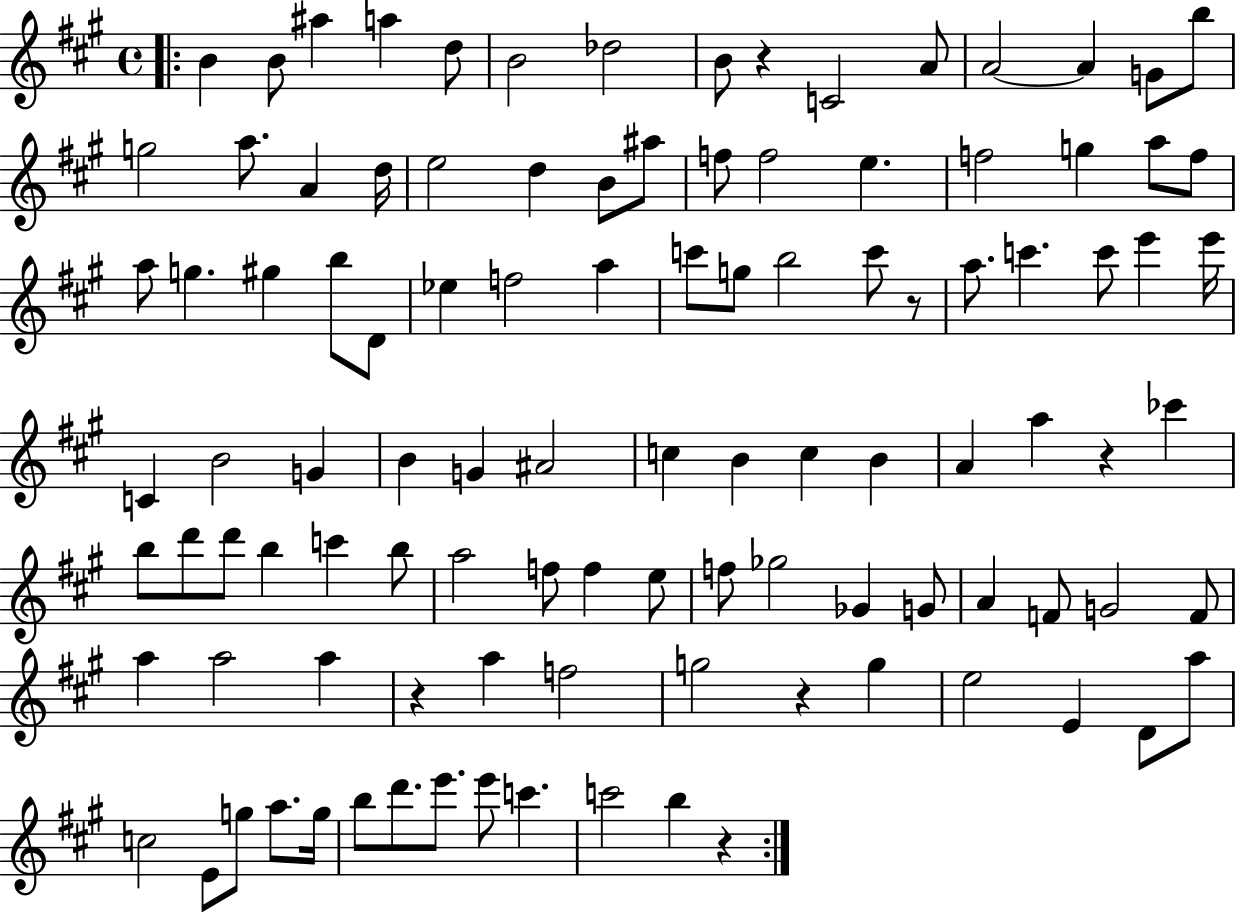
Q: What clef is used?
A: treble